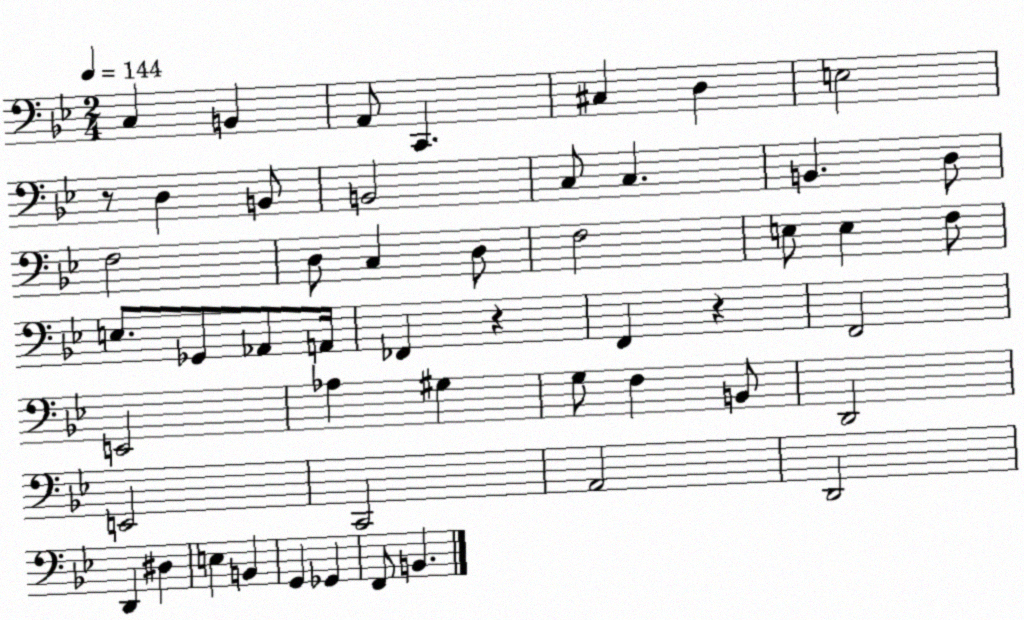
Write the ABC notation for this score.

X:1
T:
M:2/4
L:1/8
Q:1/4=144
K:Bb clef=bass
C,2 =B,,2 | A,, C,,3 | ^C,2 D,2 | =E,4 |
z D,2 =B,, | =B,,4 | C, C,3 | =B,,3 D, |
F,4 | D, C,2 D, | F,4 | =E, =E,2 F, |
=E,3/2 _G,, _A,, =A,,/2 | _F,,2 z2 | F,,2 z2 | F,,4 |
=E,,4 | _A,2 ^G,2 | G, F,2 =B,, | D,,4 |
=E,,4 | C,,4 | A,,4 | D,,4 |
D,,2 ^D,2 | =E,2 =B,,2 | G,,2 _G,,2 | F,, =B,,3 |]